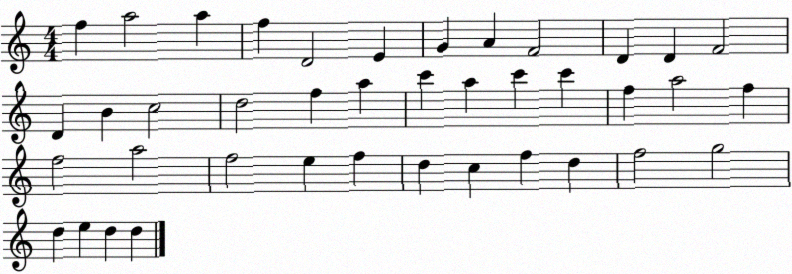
X:1
T:
M:4/4
L:1/8
K:C
f2 a4 a2 | f2 D4 E2 | G2 A2 F4 | D2 D2 F4 |
D2 B2 c4 | d4 f2 a2 | c'2 a2 c'2 c'2 | f2 a4 f2 |
f4 a4 | f4 e2 f2 | d2 c2 f2 d2 | f4 g4 |
d2 e2 d2 d2 |]